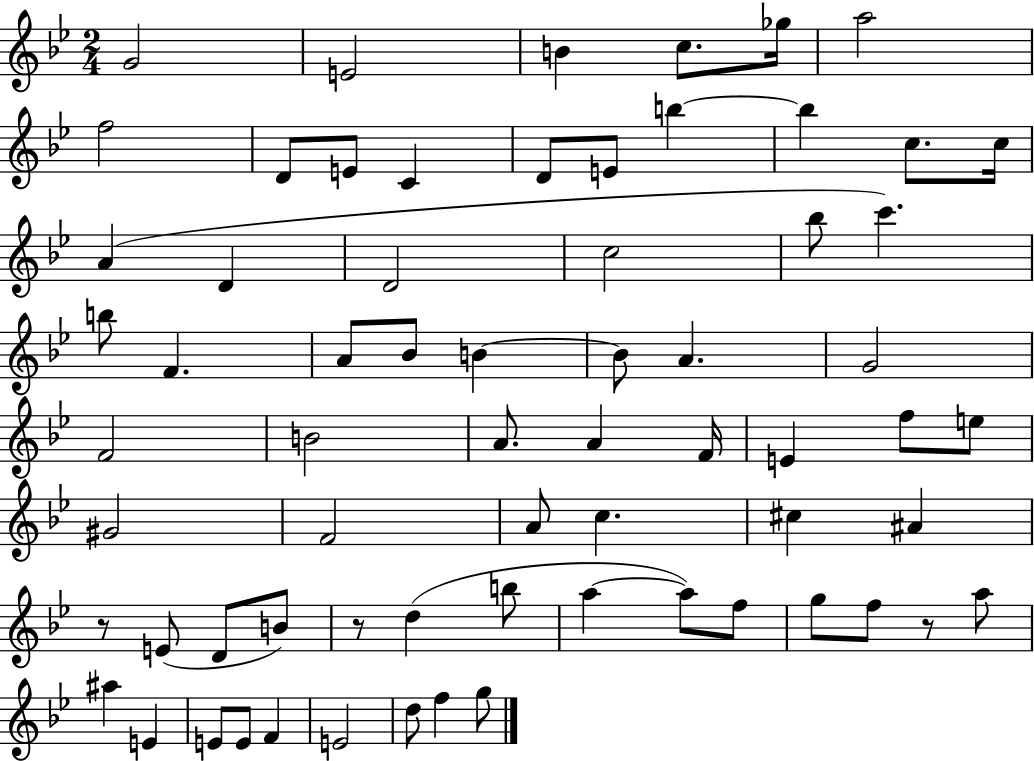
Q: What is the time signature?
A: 2/4